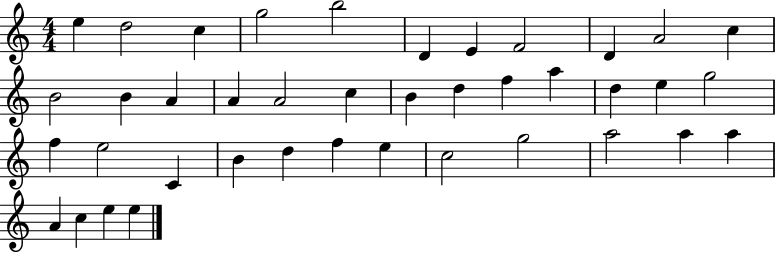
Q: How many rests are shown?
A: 0